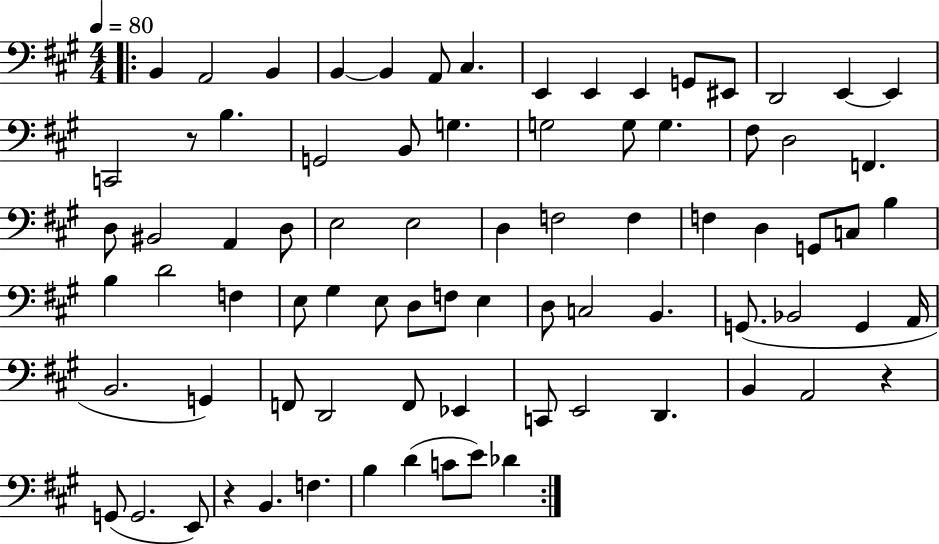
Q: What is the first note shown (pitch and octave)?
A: B2